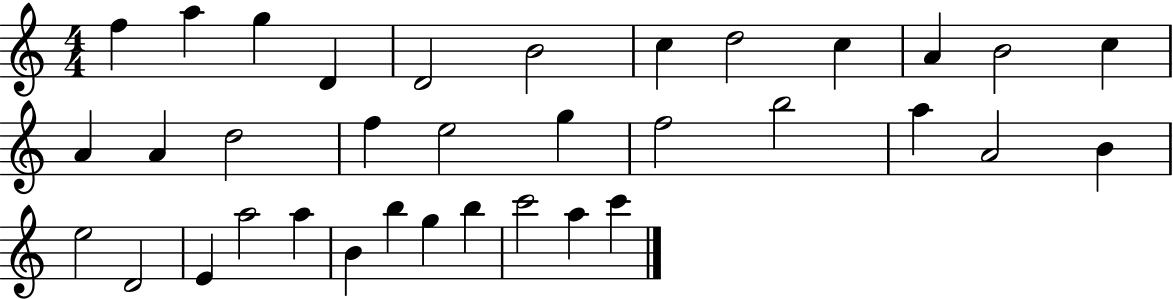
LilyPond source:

{
  \clef treble
  \numericTimeSignature
  \time 4/4
  \key c \major
  f''4 a''4 g''4 d'4 | d'2 b'2 | c''4 d''2 c''4 | a'4 b'2 c''4 | \break a'4 a'4 d''2 | f''4 e''2 g''4 | f''2 b''2 | a''4 a'2 b'4 | \break e''2 d'2 | e'4 a''2 a''4 | b'4 b''4 g''4 b''4 | c'''2 a''4 c'''4 | \break \bar "|."
}